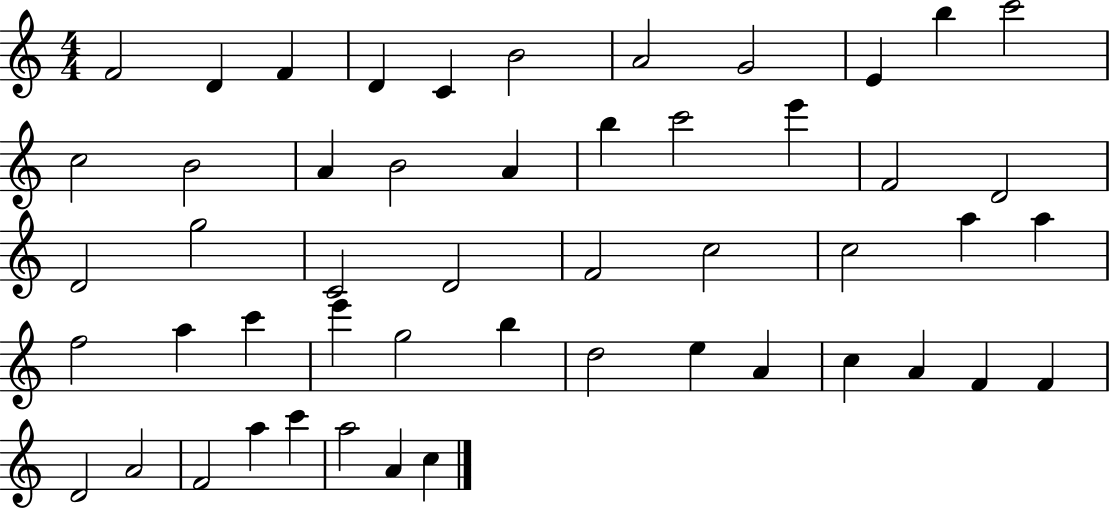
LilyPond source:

{
  \clef treble
  \numericTimeSignature
  \time 4/4
  \key c \major
  f'2 d'4 f'4 | d'4 c'4 b'2 | a'2 g'2 | e'4 b''4 c'''2 | \break c''2 b'2 | a'4 b'2 a'4 | b''4 c'''2 e'''4 | f'2 d'2 | \break d'2 g''2 | c'2 d'2 | f'2 c''2 | c''2 a''4 a''4 | \break f''2 a''4 c'''4 | e'''4 g''2 b''4 | d''2 e''4 a'4 | c''4 a'4 f'4 f'4 | \break d'2 a'2 | f'2 a''4 c'''4 | a''2 a'4 c''4 | \bar "|."
}